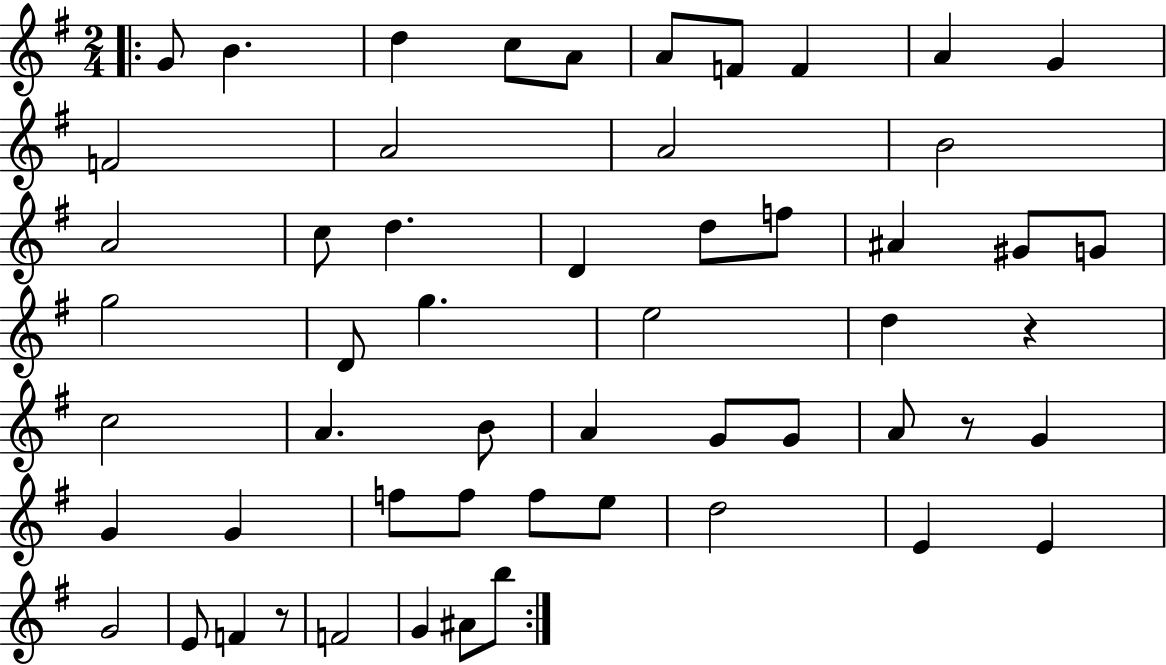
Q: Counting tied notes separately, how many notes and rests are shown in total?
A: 55